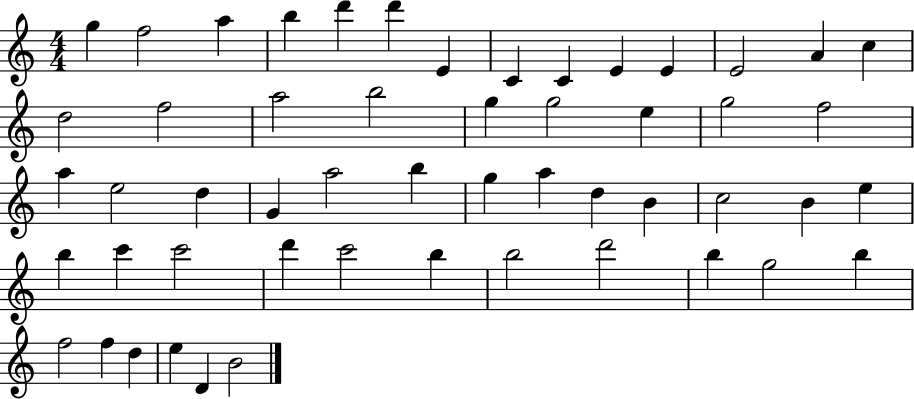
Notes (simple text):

G5/q F5/h A5/q B5/q D6/q D6/q E4/q C4/q C4/q E4/q E4/q E4/h A4/q C5/q D5/h F5/h A5/h B5/h G5/q G5/h E5/q G5/h F5/h A5/q E5/h D5/q G4/q A5/h B5/q G5/q A5/q D5/q B4/q C5/h B4/q E5/q B5/q C6/q C6/h D6/q C6/h B5/q B5/h D6/h B5/q G5/h B5/q F5/h F5/q D5/q E5/q D4/q B4/h